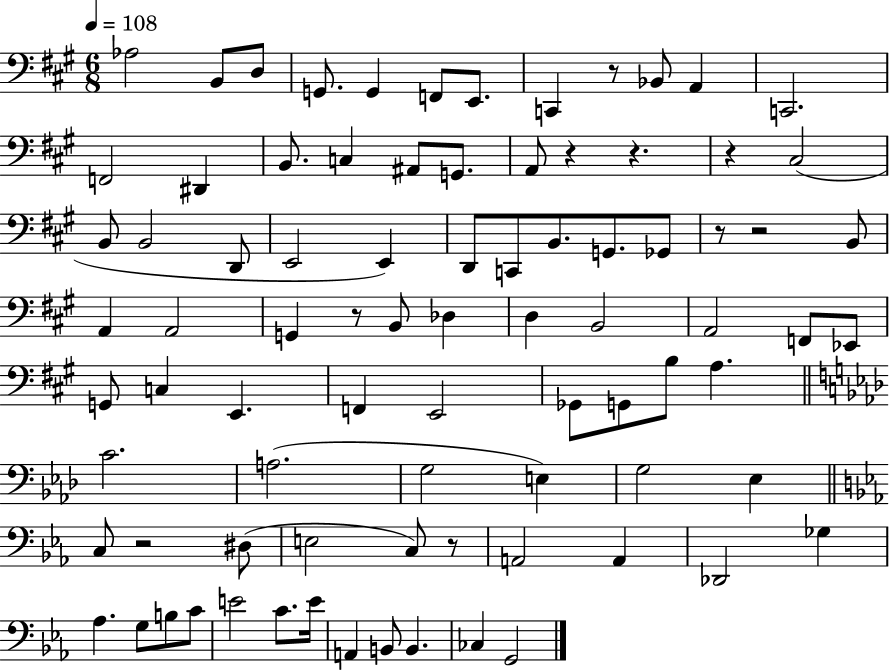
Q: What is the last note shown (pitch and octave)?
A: G2